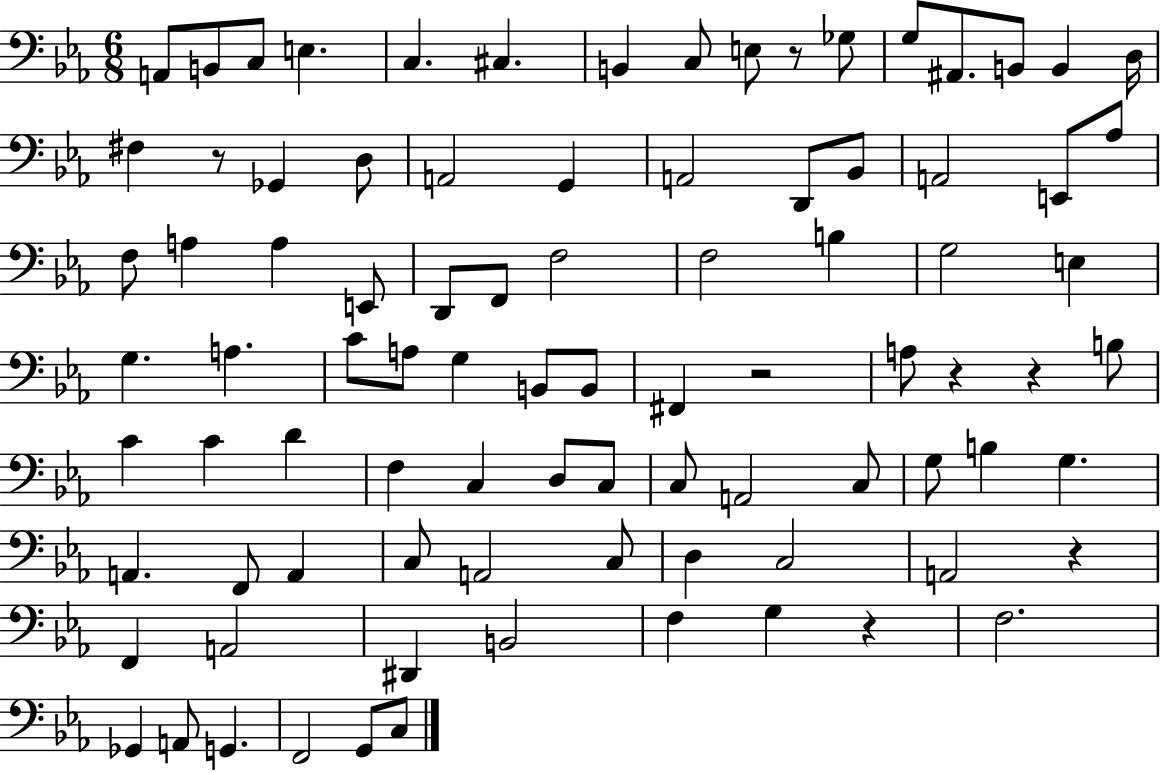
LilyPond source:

{
  \clef bass
  \numericTimeSignature
  \time 6/8
  \key ees \major
  a,8 b,8 c8 e4. | c4. cis4. | b,4 c8 e8 r8 ges8 | g8 ais,8. b,8 b,4 d16 | \break fis4 r8 ges,4 d8 | a,2 g,4 | a,2 d,8 bes,8 | a,2 e,8 aes8 | \break f8 a4 a4 e,8 | d,8 f,8 f2 | f2 b4 | g2 e4 | \break g4. a4. | c'8 a8 g4 b,8 b,8 | fis,4 r2 | a8 r4 r4 b8 | \break c'4 c'4 d'4 | f4 c4 d8 c8 | c8 a,2 c8 | g8 b4 g4. | \break a,4. f,8 a,4 | c8 a,2 c8 | d4 c2 | a,2 r4 | \break f,4 a,2 | dis,4 b,2 | f4 g4 r4 | f2. | \break ges,4 a,8 g,4. | f,2 g,8 c8 | \bar "|."
}